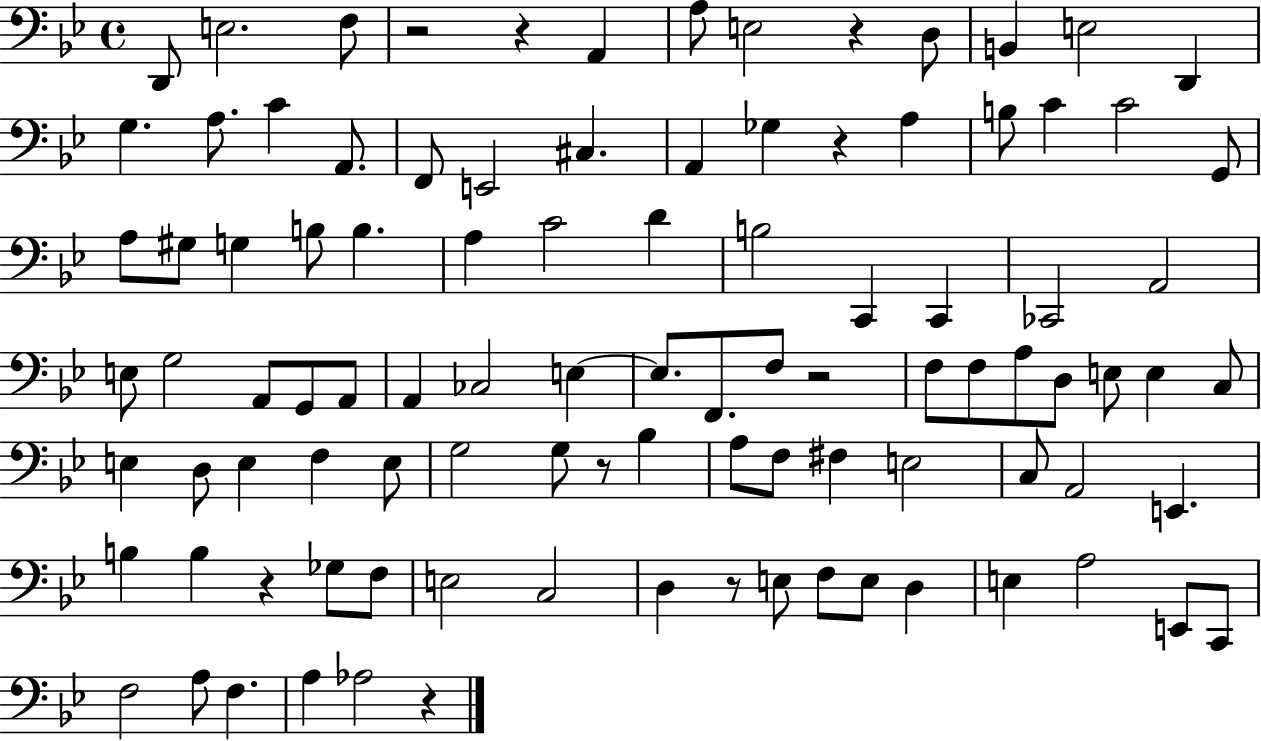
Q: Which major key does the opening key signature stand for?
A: Bb major